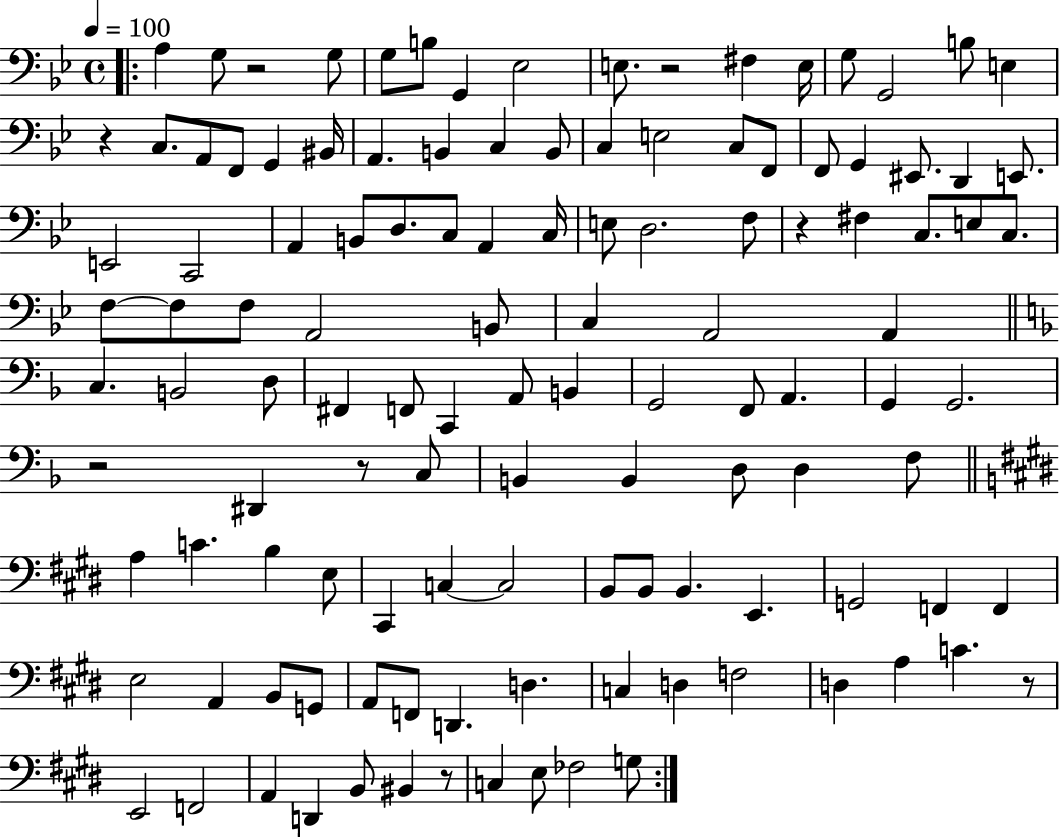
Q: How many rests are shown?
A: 8